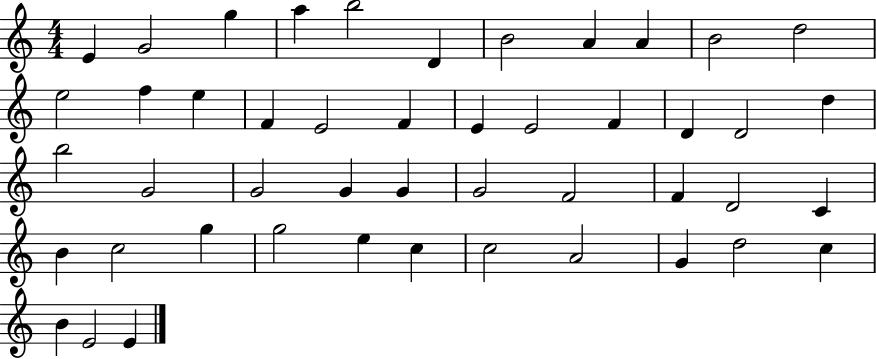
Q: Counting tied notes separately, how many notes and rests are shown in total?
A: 47